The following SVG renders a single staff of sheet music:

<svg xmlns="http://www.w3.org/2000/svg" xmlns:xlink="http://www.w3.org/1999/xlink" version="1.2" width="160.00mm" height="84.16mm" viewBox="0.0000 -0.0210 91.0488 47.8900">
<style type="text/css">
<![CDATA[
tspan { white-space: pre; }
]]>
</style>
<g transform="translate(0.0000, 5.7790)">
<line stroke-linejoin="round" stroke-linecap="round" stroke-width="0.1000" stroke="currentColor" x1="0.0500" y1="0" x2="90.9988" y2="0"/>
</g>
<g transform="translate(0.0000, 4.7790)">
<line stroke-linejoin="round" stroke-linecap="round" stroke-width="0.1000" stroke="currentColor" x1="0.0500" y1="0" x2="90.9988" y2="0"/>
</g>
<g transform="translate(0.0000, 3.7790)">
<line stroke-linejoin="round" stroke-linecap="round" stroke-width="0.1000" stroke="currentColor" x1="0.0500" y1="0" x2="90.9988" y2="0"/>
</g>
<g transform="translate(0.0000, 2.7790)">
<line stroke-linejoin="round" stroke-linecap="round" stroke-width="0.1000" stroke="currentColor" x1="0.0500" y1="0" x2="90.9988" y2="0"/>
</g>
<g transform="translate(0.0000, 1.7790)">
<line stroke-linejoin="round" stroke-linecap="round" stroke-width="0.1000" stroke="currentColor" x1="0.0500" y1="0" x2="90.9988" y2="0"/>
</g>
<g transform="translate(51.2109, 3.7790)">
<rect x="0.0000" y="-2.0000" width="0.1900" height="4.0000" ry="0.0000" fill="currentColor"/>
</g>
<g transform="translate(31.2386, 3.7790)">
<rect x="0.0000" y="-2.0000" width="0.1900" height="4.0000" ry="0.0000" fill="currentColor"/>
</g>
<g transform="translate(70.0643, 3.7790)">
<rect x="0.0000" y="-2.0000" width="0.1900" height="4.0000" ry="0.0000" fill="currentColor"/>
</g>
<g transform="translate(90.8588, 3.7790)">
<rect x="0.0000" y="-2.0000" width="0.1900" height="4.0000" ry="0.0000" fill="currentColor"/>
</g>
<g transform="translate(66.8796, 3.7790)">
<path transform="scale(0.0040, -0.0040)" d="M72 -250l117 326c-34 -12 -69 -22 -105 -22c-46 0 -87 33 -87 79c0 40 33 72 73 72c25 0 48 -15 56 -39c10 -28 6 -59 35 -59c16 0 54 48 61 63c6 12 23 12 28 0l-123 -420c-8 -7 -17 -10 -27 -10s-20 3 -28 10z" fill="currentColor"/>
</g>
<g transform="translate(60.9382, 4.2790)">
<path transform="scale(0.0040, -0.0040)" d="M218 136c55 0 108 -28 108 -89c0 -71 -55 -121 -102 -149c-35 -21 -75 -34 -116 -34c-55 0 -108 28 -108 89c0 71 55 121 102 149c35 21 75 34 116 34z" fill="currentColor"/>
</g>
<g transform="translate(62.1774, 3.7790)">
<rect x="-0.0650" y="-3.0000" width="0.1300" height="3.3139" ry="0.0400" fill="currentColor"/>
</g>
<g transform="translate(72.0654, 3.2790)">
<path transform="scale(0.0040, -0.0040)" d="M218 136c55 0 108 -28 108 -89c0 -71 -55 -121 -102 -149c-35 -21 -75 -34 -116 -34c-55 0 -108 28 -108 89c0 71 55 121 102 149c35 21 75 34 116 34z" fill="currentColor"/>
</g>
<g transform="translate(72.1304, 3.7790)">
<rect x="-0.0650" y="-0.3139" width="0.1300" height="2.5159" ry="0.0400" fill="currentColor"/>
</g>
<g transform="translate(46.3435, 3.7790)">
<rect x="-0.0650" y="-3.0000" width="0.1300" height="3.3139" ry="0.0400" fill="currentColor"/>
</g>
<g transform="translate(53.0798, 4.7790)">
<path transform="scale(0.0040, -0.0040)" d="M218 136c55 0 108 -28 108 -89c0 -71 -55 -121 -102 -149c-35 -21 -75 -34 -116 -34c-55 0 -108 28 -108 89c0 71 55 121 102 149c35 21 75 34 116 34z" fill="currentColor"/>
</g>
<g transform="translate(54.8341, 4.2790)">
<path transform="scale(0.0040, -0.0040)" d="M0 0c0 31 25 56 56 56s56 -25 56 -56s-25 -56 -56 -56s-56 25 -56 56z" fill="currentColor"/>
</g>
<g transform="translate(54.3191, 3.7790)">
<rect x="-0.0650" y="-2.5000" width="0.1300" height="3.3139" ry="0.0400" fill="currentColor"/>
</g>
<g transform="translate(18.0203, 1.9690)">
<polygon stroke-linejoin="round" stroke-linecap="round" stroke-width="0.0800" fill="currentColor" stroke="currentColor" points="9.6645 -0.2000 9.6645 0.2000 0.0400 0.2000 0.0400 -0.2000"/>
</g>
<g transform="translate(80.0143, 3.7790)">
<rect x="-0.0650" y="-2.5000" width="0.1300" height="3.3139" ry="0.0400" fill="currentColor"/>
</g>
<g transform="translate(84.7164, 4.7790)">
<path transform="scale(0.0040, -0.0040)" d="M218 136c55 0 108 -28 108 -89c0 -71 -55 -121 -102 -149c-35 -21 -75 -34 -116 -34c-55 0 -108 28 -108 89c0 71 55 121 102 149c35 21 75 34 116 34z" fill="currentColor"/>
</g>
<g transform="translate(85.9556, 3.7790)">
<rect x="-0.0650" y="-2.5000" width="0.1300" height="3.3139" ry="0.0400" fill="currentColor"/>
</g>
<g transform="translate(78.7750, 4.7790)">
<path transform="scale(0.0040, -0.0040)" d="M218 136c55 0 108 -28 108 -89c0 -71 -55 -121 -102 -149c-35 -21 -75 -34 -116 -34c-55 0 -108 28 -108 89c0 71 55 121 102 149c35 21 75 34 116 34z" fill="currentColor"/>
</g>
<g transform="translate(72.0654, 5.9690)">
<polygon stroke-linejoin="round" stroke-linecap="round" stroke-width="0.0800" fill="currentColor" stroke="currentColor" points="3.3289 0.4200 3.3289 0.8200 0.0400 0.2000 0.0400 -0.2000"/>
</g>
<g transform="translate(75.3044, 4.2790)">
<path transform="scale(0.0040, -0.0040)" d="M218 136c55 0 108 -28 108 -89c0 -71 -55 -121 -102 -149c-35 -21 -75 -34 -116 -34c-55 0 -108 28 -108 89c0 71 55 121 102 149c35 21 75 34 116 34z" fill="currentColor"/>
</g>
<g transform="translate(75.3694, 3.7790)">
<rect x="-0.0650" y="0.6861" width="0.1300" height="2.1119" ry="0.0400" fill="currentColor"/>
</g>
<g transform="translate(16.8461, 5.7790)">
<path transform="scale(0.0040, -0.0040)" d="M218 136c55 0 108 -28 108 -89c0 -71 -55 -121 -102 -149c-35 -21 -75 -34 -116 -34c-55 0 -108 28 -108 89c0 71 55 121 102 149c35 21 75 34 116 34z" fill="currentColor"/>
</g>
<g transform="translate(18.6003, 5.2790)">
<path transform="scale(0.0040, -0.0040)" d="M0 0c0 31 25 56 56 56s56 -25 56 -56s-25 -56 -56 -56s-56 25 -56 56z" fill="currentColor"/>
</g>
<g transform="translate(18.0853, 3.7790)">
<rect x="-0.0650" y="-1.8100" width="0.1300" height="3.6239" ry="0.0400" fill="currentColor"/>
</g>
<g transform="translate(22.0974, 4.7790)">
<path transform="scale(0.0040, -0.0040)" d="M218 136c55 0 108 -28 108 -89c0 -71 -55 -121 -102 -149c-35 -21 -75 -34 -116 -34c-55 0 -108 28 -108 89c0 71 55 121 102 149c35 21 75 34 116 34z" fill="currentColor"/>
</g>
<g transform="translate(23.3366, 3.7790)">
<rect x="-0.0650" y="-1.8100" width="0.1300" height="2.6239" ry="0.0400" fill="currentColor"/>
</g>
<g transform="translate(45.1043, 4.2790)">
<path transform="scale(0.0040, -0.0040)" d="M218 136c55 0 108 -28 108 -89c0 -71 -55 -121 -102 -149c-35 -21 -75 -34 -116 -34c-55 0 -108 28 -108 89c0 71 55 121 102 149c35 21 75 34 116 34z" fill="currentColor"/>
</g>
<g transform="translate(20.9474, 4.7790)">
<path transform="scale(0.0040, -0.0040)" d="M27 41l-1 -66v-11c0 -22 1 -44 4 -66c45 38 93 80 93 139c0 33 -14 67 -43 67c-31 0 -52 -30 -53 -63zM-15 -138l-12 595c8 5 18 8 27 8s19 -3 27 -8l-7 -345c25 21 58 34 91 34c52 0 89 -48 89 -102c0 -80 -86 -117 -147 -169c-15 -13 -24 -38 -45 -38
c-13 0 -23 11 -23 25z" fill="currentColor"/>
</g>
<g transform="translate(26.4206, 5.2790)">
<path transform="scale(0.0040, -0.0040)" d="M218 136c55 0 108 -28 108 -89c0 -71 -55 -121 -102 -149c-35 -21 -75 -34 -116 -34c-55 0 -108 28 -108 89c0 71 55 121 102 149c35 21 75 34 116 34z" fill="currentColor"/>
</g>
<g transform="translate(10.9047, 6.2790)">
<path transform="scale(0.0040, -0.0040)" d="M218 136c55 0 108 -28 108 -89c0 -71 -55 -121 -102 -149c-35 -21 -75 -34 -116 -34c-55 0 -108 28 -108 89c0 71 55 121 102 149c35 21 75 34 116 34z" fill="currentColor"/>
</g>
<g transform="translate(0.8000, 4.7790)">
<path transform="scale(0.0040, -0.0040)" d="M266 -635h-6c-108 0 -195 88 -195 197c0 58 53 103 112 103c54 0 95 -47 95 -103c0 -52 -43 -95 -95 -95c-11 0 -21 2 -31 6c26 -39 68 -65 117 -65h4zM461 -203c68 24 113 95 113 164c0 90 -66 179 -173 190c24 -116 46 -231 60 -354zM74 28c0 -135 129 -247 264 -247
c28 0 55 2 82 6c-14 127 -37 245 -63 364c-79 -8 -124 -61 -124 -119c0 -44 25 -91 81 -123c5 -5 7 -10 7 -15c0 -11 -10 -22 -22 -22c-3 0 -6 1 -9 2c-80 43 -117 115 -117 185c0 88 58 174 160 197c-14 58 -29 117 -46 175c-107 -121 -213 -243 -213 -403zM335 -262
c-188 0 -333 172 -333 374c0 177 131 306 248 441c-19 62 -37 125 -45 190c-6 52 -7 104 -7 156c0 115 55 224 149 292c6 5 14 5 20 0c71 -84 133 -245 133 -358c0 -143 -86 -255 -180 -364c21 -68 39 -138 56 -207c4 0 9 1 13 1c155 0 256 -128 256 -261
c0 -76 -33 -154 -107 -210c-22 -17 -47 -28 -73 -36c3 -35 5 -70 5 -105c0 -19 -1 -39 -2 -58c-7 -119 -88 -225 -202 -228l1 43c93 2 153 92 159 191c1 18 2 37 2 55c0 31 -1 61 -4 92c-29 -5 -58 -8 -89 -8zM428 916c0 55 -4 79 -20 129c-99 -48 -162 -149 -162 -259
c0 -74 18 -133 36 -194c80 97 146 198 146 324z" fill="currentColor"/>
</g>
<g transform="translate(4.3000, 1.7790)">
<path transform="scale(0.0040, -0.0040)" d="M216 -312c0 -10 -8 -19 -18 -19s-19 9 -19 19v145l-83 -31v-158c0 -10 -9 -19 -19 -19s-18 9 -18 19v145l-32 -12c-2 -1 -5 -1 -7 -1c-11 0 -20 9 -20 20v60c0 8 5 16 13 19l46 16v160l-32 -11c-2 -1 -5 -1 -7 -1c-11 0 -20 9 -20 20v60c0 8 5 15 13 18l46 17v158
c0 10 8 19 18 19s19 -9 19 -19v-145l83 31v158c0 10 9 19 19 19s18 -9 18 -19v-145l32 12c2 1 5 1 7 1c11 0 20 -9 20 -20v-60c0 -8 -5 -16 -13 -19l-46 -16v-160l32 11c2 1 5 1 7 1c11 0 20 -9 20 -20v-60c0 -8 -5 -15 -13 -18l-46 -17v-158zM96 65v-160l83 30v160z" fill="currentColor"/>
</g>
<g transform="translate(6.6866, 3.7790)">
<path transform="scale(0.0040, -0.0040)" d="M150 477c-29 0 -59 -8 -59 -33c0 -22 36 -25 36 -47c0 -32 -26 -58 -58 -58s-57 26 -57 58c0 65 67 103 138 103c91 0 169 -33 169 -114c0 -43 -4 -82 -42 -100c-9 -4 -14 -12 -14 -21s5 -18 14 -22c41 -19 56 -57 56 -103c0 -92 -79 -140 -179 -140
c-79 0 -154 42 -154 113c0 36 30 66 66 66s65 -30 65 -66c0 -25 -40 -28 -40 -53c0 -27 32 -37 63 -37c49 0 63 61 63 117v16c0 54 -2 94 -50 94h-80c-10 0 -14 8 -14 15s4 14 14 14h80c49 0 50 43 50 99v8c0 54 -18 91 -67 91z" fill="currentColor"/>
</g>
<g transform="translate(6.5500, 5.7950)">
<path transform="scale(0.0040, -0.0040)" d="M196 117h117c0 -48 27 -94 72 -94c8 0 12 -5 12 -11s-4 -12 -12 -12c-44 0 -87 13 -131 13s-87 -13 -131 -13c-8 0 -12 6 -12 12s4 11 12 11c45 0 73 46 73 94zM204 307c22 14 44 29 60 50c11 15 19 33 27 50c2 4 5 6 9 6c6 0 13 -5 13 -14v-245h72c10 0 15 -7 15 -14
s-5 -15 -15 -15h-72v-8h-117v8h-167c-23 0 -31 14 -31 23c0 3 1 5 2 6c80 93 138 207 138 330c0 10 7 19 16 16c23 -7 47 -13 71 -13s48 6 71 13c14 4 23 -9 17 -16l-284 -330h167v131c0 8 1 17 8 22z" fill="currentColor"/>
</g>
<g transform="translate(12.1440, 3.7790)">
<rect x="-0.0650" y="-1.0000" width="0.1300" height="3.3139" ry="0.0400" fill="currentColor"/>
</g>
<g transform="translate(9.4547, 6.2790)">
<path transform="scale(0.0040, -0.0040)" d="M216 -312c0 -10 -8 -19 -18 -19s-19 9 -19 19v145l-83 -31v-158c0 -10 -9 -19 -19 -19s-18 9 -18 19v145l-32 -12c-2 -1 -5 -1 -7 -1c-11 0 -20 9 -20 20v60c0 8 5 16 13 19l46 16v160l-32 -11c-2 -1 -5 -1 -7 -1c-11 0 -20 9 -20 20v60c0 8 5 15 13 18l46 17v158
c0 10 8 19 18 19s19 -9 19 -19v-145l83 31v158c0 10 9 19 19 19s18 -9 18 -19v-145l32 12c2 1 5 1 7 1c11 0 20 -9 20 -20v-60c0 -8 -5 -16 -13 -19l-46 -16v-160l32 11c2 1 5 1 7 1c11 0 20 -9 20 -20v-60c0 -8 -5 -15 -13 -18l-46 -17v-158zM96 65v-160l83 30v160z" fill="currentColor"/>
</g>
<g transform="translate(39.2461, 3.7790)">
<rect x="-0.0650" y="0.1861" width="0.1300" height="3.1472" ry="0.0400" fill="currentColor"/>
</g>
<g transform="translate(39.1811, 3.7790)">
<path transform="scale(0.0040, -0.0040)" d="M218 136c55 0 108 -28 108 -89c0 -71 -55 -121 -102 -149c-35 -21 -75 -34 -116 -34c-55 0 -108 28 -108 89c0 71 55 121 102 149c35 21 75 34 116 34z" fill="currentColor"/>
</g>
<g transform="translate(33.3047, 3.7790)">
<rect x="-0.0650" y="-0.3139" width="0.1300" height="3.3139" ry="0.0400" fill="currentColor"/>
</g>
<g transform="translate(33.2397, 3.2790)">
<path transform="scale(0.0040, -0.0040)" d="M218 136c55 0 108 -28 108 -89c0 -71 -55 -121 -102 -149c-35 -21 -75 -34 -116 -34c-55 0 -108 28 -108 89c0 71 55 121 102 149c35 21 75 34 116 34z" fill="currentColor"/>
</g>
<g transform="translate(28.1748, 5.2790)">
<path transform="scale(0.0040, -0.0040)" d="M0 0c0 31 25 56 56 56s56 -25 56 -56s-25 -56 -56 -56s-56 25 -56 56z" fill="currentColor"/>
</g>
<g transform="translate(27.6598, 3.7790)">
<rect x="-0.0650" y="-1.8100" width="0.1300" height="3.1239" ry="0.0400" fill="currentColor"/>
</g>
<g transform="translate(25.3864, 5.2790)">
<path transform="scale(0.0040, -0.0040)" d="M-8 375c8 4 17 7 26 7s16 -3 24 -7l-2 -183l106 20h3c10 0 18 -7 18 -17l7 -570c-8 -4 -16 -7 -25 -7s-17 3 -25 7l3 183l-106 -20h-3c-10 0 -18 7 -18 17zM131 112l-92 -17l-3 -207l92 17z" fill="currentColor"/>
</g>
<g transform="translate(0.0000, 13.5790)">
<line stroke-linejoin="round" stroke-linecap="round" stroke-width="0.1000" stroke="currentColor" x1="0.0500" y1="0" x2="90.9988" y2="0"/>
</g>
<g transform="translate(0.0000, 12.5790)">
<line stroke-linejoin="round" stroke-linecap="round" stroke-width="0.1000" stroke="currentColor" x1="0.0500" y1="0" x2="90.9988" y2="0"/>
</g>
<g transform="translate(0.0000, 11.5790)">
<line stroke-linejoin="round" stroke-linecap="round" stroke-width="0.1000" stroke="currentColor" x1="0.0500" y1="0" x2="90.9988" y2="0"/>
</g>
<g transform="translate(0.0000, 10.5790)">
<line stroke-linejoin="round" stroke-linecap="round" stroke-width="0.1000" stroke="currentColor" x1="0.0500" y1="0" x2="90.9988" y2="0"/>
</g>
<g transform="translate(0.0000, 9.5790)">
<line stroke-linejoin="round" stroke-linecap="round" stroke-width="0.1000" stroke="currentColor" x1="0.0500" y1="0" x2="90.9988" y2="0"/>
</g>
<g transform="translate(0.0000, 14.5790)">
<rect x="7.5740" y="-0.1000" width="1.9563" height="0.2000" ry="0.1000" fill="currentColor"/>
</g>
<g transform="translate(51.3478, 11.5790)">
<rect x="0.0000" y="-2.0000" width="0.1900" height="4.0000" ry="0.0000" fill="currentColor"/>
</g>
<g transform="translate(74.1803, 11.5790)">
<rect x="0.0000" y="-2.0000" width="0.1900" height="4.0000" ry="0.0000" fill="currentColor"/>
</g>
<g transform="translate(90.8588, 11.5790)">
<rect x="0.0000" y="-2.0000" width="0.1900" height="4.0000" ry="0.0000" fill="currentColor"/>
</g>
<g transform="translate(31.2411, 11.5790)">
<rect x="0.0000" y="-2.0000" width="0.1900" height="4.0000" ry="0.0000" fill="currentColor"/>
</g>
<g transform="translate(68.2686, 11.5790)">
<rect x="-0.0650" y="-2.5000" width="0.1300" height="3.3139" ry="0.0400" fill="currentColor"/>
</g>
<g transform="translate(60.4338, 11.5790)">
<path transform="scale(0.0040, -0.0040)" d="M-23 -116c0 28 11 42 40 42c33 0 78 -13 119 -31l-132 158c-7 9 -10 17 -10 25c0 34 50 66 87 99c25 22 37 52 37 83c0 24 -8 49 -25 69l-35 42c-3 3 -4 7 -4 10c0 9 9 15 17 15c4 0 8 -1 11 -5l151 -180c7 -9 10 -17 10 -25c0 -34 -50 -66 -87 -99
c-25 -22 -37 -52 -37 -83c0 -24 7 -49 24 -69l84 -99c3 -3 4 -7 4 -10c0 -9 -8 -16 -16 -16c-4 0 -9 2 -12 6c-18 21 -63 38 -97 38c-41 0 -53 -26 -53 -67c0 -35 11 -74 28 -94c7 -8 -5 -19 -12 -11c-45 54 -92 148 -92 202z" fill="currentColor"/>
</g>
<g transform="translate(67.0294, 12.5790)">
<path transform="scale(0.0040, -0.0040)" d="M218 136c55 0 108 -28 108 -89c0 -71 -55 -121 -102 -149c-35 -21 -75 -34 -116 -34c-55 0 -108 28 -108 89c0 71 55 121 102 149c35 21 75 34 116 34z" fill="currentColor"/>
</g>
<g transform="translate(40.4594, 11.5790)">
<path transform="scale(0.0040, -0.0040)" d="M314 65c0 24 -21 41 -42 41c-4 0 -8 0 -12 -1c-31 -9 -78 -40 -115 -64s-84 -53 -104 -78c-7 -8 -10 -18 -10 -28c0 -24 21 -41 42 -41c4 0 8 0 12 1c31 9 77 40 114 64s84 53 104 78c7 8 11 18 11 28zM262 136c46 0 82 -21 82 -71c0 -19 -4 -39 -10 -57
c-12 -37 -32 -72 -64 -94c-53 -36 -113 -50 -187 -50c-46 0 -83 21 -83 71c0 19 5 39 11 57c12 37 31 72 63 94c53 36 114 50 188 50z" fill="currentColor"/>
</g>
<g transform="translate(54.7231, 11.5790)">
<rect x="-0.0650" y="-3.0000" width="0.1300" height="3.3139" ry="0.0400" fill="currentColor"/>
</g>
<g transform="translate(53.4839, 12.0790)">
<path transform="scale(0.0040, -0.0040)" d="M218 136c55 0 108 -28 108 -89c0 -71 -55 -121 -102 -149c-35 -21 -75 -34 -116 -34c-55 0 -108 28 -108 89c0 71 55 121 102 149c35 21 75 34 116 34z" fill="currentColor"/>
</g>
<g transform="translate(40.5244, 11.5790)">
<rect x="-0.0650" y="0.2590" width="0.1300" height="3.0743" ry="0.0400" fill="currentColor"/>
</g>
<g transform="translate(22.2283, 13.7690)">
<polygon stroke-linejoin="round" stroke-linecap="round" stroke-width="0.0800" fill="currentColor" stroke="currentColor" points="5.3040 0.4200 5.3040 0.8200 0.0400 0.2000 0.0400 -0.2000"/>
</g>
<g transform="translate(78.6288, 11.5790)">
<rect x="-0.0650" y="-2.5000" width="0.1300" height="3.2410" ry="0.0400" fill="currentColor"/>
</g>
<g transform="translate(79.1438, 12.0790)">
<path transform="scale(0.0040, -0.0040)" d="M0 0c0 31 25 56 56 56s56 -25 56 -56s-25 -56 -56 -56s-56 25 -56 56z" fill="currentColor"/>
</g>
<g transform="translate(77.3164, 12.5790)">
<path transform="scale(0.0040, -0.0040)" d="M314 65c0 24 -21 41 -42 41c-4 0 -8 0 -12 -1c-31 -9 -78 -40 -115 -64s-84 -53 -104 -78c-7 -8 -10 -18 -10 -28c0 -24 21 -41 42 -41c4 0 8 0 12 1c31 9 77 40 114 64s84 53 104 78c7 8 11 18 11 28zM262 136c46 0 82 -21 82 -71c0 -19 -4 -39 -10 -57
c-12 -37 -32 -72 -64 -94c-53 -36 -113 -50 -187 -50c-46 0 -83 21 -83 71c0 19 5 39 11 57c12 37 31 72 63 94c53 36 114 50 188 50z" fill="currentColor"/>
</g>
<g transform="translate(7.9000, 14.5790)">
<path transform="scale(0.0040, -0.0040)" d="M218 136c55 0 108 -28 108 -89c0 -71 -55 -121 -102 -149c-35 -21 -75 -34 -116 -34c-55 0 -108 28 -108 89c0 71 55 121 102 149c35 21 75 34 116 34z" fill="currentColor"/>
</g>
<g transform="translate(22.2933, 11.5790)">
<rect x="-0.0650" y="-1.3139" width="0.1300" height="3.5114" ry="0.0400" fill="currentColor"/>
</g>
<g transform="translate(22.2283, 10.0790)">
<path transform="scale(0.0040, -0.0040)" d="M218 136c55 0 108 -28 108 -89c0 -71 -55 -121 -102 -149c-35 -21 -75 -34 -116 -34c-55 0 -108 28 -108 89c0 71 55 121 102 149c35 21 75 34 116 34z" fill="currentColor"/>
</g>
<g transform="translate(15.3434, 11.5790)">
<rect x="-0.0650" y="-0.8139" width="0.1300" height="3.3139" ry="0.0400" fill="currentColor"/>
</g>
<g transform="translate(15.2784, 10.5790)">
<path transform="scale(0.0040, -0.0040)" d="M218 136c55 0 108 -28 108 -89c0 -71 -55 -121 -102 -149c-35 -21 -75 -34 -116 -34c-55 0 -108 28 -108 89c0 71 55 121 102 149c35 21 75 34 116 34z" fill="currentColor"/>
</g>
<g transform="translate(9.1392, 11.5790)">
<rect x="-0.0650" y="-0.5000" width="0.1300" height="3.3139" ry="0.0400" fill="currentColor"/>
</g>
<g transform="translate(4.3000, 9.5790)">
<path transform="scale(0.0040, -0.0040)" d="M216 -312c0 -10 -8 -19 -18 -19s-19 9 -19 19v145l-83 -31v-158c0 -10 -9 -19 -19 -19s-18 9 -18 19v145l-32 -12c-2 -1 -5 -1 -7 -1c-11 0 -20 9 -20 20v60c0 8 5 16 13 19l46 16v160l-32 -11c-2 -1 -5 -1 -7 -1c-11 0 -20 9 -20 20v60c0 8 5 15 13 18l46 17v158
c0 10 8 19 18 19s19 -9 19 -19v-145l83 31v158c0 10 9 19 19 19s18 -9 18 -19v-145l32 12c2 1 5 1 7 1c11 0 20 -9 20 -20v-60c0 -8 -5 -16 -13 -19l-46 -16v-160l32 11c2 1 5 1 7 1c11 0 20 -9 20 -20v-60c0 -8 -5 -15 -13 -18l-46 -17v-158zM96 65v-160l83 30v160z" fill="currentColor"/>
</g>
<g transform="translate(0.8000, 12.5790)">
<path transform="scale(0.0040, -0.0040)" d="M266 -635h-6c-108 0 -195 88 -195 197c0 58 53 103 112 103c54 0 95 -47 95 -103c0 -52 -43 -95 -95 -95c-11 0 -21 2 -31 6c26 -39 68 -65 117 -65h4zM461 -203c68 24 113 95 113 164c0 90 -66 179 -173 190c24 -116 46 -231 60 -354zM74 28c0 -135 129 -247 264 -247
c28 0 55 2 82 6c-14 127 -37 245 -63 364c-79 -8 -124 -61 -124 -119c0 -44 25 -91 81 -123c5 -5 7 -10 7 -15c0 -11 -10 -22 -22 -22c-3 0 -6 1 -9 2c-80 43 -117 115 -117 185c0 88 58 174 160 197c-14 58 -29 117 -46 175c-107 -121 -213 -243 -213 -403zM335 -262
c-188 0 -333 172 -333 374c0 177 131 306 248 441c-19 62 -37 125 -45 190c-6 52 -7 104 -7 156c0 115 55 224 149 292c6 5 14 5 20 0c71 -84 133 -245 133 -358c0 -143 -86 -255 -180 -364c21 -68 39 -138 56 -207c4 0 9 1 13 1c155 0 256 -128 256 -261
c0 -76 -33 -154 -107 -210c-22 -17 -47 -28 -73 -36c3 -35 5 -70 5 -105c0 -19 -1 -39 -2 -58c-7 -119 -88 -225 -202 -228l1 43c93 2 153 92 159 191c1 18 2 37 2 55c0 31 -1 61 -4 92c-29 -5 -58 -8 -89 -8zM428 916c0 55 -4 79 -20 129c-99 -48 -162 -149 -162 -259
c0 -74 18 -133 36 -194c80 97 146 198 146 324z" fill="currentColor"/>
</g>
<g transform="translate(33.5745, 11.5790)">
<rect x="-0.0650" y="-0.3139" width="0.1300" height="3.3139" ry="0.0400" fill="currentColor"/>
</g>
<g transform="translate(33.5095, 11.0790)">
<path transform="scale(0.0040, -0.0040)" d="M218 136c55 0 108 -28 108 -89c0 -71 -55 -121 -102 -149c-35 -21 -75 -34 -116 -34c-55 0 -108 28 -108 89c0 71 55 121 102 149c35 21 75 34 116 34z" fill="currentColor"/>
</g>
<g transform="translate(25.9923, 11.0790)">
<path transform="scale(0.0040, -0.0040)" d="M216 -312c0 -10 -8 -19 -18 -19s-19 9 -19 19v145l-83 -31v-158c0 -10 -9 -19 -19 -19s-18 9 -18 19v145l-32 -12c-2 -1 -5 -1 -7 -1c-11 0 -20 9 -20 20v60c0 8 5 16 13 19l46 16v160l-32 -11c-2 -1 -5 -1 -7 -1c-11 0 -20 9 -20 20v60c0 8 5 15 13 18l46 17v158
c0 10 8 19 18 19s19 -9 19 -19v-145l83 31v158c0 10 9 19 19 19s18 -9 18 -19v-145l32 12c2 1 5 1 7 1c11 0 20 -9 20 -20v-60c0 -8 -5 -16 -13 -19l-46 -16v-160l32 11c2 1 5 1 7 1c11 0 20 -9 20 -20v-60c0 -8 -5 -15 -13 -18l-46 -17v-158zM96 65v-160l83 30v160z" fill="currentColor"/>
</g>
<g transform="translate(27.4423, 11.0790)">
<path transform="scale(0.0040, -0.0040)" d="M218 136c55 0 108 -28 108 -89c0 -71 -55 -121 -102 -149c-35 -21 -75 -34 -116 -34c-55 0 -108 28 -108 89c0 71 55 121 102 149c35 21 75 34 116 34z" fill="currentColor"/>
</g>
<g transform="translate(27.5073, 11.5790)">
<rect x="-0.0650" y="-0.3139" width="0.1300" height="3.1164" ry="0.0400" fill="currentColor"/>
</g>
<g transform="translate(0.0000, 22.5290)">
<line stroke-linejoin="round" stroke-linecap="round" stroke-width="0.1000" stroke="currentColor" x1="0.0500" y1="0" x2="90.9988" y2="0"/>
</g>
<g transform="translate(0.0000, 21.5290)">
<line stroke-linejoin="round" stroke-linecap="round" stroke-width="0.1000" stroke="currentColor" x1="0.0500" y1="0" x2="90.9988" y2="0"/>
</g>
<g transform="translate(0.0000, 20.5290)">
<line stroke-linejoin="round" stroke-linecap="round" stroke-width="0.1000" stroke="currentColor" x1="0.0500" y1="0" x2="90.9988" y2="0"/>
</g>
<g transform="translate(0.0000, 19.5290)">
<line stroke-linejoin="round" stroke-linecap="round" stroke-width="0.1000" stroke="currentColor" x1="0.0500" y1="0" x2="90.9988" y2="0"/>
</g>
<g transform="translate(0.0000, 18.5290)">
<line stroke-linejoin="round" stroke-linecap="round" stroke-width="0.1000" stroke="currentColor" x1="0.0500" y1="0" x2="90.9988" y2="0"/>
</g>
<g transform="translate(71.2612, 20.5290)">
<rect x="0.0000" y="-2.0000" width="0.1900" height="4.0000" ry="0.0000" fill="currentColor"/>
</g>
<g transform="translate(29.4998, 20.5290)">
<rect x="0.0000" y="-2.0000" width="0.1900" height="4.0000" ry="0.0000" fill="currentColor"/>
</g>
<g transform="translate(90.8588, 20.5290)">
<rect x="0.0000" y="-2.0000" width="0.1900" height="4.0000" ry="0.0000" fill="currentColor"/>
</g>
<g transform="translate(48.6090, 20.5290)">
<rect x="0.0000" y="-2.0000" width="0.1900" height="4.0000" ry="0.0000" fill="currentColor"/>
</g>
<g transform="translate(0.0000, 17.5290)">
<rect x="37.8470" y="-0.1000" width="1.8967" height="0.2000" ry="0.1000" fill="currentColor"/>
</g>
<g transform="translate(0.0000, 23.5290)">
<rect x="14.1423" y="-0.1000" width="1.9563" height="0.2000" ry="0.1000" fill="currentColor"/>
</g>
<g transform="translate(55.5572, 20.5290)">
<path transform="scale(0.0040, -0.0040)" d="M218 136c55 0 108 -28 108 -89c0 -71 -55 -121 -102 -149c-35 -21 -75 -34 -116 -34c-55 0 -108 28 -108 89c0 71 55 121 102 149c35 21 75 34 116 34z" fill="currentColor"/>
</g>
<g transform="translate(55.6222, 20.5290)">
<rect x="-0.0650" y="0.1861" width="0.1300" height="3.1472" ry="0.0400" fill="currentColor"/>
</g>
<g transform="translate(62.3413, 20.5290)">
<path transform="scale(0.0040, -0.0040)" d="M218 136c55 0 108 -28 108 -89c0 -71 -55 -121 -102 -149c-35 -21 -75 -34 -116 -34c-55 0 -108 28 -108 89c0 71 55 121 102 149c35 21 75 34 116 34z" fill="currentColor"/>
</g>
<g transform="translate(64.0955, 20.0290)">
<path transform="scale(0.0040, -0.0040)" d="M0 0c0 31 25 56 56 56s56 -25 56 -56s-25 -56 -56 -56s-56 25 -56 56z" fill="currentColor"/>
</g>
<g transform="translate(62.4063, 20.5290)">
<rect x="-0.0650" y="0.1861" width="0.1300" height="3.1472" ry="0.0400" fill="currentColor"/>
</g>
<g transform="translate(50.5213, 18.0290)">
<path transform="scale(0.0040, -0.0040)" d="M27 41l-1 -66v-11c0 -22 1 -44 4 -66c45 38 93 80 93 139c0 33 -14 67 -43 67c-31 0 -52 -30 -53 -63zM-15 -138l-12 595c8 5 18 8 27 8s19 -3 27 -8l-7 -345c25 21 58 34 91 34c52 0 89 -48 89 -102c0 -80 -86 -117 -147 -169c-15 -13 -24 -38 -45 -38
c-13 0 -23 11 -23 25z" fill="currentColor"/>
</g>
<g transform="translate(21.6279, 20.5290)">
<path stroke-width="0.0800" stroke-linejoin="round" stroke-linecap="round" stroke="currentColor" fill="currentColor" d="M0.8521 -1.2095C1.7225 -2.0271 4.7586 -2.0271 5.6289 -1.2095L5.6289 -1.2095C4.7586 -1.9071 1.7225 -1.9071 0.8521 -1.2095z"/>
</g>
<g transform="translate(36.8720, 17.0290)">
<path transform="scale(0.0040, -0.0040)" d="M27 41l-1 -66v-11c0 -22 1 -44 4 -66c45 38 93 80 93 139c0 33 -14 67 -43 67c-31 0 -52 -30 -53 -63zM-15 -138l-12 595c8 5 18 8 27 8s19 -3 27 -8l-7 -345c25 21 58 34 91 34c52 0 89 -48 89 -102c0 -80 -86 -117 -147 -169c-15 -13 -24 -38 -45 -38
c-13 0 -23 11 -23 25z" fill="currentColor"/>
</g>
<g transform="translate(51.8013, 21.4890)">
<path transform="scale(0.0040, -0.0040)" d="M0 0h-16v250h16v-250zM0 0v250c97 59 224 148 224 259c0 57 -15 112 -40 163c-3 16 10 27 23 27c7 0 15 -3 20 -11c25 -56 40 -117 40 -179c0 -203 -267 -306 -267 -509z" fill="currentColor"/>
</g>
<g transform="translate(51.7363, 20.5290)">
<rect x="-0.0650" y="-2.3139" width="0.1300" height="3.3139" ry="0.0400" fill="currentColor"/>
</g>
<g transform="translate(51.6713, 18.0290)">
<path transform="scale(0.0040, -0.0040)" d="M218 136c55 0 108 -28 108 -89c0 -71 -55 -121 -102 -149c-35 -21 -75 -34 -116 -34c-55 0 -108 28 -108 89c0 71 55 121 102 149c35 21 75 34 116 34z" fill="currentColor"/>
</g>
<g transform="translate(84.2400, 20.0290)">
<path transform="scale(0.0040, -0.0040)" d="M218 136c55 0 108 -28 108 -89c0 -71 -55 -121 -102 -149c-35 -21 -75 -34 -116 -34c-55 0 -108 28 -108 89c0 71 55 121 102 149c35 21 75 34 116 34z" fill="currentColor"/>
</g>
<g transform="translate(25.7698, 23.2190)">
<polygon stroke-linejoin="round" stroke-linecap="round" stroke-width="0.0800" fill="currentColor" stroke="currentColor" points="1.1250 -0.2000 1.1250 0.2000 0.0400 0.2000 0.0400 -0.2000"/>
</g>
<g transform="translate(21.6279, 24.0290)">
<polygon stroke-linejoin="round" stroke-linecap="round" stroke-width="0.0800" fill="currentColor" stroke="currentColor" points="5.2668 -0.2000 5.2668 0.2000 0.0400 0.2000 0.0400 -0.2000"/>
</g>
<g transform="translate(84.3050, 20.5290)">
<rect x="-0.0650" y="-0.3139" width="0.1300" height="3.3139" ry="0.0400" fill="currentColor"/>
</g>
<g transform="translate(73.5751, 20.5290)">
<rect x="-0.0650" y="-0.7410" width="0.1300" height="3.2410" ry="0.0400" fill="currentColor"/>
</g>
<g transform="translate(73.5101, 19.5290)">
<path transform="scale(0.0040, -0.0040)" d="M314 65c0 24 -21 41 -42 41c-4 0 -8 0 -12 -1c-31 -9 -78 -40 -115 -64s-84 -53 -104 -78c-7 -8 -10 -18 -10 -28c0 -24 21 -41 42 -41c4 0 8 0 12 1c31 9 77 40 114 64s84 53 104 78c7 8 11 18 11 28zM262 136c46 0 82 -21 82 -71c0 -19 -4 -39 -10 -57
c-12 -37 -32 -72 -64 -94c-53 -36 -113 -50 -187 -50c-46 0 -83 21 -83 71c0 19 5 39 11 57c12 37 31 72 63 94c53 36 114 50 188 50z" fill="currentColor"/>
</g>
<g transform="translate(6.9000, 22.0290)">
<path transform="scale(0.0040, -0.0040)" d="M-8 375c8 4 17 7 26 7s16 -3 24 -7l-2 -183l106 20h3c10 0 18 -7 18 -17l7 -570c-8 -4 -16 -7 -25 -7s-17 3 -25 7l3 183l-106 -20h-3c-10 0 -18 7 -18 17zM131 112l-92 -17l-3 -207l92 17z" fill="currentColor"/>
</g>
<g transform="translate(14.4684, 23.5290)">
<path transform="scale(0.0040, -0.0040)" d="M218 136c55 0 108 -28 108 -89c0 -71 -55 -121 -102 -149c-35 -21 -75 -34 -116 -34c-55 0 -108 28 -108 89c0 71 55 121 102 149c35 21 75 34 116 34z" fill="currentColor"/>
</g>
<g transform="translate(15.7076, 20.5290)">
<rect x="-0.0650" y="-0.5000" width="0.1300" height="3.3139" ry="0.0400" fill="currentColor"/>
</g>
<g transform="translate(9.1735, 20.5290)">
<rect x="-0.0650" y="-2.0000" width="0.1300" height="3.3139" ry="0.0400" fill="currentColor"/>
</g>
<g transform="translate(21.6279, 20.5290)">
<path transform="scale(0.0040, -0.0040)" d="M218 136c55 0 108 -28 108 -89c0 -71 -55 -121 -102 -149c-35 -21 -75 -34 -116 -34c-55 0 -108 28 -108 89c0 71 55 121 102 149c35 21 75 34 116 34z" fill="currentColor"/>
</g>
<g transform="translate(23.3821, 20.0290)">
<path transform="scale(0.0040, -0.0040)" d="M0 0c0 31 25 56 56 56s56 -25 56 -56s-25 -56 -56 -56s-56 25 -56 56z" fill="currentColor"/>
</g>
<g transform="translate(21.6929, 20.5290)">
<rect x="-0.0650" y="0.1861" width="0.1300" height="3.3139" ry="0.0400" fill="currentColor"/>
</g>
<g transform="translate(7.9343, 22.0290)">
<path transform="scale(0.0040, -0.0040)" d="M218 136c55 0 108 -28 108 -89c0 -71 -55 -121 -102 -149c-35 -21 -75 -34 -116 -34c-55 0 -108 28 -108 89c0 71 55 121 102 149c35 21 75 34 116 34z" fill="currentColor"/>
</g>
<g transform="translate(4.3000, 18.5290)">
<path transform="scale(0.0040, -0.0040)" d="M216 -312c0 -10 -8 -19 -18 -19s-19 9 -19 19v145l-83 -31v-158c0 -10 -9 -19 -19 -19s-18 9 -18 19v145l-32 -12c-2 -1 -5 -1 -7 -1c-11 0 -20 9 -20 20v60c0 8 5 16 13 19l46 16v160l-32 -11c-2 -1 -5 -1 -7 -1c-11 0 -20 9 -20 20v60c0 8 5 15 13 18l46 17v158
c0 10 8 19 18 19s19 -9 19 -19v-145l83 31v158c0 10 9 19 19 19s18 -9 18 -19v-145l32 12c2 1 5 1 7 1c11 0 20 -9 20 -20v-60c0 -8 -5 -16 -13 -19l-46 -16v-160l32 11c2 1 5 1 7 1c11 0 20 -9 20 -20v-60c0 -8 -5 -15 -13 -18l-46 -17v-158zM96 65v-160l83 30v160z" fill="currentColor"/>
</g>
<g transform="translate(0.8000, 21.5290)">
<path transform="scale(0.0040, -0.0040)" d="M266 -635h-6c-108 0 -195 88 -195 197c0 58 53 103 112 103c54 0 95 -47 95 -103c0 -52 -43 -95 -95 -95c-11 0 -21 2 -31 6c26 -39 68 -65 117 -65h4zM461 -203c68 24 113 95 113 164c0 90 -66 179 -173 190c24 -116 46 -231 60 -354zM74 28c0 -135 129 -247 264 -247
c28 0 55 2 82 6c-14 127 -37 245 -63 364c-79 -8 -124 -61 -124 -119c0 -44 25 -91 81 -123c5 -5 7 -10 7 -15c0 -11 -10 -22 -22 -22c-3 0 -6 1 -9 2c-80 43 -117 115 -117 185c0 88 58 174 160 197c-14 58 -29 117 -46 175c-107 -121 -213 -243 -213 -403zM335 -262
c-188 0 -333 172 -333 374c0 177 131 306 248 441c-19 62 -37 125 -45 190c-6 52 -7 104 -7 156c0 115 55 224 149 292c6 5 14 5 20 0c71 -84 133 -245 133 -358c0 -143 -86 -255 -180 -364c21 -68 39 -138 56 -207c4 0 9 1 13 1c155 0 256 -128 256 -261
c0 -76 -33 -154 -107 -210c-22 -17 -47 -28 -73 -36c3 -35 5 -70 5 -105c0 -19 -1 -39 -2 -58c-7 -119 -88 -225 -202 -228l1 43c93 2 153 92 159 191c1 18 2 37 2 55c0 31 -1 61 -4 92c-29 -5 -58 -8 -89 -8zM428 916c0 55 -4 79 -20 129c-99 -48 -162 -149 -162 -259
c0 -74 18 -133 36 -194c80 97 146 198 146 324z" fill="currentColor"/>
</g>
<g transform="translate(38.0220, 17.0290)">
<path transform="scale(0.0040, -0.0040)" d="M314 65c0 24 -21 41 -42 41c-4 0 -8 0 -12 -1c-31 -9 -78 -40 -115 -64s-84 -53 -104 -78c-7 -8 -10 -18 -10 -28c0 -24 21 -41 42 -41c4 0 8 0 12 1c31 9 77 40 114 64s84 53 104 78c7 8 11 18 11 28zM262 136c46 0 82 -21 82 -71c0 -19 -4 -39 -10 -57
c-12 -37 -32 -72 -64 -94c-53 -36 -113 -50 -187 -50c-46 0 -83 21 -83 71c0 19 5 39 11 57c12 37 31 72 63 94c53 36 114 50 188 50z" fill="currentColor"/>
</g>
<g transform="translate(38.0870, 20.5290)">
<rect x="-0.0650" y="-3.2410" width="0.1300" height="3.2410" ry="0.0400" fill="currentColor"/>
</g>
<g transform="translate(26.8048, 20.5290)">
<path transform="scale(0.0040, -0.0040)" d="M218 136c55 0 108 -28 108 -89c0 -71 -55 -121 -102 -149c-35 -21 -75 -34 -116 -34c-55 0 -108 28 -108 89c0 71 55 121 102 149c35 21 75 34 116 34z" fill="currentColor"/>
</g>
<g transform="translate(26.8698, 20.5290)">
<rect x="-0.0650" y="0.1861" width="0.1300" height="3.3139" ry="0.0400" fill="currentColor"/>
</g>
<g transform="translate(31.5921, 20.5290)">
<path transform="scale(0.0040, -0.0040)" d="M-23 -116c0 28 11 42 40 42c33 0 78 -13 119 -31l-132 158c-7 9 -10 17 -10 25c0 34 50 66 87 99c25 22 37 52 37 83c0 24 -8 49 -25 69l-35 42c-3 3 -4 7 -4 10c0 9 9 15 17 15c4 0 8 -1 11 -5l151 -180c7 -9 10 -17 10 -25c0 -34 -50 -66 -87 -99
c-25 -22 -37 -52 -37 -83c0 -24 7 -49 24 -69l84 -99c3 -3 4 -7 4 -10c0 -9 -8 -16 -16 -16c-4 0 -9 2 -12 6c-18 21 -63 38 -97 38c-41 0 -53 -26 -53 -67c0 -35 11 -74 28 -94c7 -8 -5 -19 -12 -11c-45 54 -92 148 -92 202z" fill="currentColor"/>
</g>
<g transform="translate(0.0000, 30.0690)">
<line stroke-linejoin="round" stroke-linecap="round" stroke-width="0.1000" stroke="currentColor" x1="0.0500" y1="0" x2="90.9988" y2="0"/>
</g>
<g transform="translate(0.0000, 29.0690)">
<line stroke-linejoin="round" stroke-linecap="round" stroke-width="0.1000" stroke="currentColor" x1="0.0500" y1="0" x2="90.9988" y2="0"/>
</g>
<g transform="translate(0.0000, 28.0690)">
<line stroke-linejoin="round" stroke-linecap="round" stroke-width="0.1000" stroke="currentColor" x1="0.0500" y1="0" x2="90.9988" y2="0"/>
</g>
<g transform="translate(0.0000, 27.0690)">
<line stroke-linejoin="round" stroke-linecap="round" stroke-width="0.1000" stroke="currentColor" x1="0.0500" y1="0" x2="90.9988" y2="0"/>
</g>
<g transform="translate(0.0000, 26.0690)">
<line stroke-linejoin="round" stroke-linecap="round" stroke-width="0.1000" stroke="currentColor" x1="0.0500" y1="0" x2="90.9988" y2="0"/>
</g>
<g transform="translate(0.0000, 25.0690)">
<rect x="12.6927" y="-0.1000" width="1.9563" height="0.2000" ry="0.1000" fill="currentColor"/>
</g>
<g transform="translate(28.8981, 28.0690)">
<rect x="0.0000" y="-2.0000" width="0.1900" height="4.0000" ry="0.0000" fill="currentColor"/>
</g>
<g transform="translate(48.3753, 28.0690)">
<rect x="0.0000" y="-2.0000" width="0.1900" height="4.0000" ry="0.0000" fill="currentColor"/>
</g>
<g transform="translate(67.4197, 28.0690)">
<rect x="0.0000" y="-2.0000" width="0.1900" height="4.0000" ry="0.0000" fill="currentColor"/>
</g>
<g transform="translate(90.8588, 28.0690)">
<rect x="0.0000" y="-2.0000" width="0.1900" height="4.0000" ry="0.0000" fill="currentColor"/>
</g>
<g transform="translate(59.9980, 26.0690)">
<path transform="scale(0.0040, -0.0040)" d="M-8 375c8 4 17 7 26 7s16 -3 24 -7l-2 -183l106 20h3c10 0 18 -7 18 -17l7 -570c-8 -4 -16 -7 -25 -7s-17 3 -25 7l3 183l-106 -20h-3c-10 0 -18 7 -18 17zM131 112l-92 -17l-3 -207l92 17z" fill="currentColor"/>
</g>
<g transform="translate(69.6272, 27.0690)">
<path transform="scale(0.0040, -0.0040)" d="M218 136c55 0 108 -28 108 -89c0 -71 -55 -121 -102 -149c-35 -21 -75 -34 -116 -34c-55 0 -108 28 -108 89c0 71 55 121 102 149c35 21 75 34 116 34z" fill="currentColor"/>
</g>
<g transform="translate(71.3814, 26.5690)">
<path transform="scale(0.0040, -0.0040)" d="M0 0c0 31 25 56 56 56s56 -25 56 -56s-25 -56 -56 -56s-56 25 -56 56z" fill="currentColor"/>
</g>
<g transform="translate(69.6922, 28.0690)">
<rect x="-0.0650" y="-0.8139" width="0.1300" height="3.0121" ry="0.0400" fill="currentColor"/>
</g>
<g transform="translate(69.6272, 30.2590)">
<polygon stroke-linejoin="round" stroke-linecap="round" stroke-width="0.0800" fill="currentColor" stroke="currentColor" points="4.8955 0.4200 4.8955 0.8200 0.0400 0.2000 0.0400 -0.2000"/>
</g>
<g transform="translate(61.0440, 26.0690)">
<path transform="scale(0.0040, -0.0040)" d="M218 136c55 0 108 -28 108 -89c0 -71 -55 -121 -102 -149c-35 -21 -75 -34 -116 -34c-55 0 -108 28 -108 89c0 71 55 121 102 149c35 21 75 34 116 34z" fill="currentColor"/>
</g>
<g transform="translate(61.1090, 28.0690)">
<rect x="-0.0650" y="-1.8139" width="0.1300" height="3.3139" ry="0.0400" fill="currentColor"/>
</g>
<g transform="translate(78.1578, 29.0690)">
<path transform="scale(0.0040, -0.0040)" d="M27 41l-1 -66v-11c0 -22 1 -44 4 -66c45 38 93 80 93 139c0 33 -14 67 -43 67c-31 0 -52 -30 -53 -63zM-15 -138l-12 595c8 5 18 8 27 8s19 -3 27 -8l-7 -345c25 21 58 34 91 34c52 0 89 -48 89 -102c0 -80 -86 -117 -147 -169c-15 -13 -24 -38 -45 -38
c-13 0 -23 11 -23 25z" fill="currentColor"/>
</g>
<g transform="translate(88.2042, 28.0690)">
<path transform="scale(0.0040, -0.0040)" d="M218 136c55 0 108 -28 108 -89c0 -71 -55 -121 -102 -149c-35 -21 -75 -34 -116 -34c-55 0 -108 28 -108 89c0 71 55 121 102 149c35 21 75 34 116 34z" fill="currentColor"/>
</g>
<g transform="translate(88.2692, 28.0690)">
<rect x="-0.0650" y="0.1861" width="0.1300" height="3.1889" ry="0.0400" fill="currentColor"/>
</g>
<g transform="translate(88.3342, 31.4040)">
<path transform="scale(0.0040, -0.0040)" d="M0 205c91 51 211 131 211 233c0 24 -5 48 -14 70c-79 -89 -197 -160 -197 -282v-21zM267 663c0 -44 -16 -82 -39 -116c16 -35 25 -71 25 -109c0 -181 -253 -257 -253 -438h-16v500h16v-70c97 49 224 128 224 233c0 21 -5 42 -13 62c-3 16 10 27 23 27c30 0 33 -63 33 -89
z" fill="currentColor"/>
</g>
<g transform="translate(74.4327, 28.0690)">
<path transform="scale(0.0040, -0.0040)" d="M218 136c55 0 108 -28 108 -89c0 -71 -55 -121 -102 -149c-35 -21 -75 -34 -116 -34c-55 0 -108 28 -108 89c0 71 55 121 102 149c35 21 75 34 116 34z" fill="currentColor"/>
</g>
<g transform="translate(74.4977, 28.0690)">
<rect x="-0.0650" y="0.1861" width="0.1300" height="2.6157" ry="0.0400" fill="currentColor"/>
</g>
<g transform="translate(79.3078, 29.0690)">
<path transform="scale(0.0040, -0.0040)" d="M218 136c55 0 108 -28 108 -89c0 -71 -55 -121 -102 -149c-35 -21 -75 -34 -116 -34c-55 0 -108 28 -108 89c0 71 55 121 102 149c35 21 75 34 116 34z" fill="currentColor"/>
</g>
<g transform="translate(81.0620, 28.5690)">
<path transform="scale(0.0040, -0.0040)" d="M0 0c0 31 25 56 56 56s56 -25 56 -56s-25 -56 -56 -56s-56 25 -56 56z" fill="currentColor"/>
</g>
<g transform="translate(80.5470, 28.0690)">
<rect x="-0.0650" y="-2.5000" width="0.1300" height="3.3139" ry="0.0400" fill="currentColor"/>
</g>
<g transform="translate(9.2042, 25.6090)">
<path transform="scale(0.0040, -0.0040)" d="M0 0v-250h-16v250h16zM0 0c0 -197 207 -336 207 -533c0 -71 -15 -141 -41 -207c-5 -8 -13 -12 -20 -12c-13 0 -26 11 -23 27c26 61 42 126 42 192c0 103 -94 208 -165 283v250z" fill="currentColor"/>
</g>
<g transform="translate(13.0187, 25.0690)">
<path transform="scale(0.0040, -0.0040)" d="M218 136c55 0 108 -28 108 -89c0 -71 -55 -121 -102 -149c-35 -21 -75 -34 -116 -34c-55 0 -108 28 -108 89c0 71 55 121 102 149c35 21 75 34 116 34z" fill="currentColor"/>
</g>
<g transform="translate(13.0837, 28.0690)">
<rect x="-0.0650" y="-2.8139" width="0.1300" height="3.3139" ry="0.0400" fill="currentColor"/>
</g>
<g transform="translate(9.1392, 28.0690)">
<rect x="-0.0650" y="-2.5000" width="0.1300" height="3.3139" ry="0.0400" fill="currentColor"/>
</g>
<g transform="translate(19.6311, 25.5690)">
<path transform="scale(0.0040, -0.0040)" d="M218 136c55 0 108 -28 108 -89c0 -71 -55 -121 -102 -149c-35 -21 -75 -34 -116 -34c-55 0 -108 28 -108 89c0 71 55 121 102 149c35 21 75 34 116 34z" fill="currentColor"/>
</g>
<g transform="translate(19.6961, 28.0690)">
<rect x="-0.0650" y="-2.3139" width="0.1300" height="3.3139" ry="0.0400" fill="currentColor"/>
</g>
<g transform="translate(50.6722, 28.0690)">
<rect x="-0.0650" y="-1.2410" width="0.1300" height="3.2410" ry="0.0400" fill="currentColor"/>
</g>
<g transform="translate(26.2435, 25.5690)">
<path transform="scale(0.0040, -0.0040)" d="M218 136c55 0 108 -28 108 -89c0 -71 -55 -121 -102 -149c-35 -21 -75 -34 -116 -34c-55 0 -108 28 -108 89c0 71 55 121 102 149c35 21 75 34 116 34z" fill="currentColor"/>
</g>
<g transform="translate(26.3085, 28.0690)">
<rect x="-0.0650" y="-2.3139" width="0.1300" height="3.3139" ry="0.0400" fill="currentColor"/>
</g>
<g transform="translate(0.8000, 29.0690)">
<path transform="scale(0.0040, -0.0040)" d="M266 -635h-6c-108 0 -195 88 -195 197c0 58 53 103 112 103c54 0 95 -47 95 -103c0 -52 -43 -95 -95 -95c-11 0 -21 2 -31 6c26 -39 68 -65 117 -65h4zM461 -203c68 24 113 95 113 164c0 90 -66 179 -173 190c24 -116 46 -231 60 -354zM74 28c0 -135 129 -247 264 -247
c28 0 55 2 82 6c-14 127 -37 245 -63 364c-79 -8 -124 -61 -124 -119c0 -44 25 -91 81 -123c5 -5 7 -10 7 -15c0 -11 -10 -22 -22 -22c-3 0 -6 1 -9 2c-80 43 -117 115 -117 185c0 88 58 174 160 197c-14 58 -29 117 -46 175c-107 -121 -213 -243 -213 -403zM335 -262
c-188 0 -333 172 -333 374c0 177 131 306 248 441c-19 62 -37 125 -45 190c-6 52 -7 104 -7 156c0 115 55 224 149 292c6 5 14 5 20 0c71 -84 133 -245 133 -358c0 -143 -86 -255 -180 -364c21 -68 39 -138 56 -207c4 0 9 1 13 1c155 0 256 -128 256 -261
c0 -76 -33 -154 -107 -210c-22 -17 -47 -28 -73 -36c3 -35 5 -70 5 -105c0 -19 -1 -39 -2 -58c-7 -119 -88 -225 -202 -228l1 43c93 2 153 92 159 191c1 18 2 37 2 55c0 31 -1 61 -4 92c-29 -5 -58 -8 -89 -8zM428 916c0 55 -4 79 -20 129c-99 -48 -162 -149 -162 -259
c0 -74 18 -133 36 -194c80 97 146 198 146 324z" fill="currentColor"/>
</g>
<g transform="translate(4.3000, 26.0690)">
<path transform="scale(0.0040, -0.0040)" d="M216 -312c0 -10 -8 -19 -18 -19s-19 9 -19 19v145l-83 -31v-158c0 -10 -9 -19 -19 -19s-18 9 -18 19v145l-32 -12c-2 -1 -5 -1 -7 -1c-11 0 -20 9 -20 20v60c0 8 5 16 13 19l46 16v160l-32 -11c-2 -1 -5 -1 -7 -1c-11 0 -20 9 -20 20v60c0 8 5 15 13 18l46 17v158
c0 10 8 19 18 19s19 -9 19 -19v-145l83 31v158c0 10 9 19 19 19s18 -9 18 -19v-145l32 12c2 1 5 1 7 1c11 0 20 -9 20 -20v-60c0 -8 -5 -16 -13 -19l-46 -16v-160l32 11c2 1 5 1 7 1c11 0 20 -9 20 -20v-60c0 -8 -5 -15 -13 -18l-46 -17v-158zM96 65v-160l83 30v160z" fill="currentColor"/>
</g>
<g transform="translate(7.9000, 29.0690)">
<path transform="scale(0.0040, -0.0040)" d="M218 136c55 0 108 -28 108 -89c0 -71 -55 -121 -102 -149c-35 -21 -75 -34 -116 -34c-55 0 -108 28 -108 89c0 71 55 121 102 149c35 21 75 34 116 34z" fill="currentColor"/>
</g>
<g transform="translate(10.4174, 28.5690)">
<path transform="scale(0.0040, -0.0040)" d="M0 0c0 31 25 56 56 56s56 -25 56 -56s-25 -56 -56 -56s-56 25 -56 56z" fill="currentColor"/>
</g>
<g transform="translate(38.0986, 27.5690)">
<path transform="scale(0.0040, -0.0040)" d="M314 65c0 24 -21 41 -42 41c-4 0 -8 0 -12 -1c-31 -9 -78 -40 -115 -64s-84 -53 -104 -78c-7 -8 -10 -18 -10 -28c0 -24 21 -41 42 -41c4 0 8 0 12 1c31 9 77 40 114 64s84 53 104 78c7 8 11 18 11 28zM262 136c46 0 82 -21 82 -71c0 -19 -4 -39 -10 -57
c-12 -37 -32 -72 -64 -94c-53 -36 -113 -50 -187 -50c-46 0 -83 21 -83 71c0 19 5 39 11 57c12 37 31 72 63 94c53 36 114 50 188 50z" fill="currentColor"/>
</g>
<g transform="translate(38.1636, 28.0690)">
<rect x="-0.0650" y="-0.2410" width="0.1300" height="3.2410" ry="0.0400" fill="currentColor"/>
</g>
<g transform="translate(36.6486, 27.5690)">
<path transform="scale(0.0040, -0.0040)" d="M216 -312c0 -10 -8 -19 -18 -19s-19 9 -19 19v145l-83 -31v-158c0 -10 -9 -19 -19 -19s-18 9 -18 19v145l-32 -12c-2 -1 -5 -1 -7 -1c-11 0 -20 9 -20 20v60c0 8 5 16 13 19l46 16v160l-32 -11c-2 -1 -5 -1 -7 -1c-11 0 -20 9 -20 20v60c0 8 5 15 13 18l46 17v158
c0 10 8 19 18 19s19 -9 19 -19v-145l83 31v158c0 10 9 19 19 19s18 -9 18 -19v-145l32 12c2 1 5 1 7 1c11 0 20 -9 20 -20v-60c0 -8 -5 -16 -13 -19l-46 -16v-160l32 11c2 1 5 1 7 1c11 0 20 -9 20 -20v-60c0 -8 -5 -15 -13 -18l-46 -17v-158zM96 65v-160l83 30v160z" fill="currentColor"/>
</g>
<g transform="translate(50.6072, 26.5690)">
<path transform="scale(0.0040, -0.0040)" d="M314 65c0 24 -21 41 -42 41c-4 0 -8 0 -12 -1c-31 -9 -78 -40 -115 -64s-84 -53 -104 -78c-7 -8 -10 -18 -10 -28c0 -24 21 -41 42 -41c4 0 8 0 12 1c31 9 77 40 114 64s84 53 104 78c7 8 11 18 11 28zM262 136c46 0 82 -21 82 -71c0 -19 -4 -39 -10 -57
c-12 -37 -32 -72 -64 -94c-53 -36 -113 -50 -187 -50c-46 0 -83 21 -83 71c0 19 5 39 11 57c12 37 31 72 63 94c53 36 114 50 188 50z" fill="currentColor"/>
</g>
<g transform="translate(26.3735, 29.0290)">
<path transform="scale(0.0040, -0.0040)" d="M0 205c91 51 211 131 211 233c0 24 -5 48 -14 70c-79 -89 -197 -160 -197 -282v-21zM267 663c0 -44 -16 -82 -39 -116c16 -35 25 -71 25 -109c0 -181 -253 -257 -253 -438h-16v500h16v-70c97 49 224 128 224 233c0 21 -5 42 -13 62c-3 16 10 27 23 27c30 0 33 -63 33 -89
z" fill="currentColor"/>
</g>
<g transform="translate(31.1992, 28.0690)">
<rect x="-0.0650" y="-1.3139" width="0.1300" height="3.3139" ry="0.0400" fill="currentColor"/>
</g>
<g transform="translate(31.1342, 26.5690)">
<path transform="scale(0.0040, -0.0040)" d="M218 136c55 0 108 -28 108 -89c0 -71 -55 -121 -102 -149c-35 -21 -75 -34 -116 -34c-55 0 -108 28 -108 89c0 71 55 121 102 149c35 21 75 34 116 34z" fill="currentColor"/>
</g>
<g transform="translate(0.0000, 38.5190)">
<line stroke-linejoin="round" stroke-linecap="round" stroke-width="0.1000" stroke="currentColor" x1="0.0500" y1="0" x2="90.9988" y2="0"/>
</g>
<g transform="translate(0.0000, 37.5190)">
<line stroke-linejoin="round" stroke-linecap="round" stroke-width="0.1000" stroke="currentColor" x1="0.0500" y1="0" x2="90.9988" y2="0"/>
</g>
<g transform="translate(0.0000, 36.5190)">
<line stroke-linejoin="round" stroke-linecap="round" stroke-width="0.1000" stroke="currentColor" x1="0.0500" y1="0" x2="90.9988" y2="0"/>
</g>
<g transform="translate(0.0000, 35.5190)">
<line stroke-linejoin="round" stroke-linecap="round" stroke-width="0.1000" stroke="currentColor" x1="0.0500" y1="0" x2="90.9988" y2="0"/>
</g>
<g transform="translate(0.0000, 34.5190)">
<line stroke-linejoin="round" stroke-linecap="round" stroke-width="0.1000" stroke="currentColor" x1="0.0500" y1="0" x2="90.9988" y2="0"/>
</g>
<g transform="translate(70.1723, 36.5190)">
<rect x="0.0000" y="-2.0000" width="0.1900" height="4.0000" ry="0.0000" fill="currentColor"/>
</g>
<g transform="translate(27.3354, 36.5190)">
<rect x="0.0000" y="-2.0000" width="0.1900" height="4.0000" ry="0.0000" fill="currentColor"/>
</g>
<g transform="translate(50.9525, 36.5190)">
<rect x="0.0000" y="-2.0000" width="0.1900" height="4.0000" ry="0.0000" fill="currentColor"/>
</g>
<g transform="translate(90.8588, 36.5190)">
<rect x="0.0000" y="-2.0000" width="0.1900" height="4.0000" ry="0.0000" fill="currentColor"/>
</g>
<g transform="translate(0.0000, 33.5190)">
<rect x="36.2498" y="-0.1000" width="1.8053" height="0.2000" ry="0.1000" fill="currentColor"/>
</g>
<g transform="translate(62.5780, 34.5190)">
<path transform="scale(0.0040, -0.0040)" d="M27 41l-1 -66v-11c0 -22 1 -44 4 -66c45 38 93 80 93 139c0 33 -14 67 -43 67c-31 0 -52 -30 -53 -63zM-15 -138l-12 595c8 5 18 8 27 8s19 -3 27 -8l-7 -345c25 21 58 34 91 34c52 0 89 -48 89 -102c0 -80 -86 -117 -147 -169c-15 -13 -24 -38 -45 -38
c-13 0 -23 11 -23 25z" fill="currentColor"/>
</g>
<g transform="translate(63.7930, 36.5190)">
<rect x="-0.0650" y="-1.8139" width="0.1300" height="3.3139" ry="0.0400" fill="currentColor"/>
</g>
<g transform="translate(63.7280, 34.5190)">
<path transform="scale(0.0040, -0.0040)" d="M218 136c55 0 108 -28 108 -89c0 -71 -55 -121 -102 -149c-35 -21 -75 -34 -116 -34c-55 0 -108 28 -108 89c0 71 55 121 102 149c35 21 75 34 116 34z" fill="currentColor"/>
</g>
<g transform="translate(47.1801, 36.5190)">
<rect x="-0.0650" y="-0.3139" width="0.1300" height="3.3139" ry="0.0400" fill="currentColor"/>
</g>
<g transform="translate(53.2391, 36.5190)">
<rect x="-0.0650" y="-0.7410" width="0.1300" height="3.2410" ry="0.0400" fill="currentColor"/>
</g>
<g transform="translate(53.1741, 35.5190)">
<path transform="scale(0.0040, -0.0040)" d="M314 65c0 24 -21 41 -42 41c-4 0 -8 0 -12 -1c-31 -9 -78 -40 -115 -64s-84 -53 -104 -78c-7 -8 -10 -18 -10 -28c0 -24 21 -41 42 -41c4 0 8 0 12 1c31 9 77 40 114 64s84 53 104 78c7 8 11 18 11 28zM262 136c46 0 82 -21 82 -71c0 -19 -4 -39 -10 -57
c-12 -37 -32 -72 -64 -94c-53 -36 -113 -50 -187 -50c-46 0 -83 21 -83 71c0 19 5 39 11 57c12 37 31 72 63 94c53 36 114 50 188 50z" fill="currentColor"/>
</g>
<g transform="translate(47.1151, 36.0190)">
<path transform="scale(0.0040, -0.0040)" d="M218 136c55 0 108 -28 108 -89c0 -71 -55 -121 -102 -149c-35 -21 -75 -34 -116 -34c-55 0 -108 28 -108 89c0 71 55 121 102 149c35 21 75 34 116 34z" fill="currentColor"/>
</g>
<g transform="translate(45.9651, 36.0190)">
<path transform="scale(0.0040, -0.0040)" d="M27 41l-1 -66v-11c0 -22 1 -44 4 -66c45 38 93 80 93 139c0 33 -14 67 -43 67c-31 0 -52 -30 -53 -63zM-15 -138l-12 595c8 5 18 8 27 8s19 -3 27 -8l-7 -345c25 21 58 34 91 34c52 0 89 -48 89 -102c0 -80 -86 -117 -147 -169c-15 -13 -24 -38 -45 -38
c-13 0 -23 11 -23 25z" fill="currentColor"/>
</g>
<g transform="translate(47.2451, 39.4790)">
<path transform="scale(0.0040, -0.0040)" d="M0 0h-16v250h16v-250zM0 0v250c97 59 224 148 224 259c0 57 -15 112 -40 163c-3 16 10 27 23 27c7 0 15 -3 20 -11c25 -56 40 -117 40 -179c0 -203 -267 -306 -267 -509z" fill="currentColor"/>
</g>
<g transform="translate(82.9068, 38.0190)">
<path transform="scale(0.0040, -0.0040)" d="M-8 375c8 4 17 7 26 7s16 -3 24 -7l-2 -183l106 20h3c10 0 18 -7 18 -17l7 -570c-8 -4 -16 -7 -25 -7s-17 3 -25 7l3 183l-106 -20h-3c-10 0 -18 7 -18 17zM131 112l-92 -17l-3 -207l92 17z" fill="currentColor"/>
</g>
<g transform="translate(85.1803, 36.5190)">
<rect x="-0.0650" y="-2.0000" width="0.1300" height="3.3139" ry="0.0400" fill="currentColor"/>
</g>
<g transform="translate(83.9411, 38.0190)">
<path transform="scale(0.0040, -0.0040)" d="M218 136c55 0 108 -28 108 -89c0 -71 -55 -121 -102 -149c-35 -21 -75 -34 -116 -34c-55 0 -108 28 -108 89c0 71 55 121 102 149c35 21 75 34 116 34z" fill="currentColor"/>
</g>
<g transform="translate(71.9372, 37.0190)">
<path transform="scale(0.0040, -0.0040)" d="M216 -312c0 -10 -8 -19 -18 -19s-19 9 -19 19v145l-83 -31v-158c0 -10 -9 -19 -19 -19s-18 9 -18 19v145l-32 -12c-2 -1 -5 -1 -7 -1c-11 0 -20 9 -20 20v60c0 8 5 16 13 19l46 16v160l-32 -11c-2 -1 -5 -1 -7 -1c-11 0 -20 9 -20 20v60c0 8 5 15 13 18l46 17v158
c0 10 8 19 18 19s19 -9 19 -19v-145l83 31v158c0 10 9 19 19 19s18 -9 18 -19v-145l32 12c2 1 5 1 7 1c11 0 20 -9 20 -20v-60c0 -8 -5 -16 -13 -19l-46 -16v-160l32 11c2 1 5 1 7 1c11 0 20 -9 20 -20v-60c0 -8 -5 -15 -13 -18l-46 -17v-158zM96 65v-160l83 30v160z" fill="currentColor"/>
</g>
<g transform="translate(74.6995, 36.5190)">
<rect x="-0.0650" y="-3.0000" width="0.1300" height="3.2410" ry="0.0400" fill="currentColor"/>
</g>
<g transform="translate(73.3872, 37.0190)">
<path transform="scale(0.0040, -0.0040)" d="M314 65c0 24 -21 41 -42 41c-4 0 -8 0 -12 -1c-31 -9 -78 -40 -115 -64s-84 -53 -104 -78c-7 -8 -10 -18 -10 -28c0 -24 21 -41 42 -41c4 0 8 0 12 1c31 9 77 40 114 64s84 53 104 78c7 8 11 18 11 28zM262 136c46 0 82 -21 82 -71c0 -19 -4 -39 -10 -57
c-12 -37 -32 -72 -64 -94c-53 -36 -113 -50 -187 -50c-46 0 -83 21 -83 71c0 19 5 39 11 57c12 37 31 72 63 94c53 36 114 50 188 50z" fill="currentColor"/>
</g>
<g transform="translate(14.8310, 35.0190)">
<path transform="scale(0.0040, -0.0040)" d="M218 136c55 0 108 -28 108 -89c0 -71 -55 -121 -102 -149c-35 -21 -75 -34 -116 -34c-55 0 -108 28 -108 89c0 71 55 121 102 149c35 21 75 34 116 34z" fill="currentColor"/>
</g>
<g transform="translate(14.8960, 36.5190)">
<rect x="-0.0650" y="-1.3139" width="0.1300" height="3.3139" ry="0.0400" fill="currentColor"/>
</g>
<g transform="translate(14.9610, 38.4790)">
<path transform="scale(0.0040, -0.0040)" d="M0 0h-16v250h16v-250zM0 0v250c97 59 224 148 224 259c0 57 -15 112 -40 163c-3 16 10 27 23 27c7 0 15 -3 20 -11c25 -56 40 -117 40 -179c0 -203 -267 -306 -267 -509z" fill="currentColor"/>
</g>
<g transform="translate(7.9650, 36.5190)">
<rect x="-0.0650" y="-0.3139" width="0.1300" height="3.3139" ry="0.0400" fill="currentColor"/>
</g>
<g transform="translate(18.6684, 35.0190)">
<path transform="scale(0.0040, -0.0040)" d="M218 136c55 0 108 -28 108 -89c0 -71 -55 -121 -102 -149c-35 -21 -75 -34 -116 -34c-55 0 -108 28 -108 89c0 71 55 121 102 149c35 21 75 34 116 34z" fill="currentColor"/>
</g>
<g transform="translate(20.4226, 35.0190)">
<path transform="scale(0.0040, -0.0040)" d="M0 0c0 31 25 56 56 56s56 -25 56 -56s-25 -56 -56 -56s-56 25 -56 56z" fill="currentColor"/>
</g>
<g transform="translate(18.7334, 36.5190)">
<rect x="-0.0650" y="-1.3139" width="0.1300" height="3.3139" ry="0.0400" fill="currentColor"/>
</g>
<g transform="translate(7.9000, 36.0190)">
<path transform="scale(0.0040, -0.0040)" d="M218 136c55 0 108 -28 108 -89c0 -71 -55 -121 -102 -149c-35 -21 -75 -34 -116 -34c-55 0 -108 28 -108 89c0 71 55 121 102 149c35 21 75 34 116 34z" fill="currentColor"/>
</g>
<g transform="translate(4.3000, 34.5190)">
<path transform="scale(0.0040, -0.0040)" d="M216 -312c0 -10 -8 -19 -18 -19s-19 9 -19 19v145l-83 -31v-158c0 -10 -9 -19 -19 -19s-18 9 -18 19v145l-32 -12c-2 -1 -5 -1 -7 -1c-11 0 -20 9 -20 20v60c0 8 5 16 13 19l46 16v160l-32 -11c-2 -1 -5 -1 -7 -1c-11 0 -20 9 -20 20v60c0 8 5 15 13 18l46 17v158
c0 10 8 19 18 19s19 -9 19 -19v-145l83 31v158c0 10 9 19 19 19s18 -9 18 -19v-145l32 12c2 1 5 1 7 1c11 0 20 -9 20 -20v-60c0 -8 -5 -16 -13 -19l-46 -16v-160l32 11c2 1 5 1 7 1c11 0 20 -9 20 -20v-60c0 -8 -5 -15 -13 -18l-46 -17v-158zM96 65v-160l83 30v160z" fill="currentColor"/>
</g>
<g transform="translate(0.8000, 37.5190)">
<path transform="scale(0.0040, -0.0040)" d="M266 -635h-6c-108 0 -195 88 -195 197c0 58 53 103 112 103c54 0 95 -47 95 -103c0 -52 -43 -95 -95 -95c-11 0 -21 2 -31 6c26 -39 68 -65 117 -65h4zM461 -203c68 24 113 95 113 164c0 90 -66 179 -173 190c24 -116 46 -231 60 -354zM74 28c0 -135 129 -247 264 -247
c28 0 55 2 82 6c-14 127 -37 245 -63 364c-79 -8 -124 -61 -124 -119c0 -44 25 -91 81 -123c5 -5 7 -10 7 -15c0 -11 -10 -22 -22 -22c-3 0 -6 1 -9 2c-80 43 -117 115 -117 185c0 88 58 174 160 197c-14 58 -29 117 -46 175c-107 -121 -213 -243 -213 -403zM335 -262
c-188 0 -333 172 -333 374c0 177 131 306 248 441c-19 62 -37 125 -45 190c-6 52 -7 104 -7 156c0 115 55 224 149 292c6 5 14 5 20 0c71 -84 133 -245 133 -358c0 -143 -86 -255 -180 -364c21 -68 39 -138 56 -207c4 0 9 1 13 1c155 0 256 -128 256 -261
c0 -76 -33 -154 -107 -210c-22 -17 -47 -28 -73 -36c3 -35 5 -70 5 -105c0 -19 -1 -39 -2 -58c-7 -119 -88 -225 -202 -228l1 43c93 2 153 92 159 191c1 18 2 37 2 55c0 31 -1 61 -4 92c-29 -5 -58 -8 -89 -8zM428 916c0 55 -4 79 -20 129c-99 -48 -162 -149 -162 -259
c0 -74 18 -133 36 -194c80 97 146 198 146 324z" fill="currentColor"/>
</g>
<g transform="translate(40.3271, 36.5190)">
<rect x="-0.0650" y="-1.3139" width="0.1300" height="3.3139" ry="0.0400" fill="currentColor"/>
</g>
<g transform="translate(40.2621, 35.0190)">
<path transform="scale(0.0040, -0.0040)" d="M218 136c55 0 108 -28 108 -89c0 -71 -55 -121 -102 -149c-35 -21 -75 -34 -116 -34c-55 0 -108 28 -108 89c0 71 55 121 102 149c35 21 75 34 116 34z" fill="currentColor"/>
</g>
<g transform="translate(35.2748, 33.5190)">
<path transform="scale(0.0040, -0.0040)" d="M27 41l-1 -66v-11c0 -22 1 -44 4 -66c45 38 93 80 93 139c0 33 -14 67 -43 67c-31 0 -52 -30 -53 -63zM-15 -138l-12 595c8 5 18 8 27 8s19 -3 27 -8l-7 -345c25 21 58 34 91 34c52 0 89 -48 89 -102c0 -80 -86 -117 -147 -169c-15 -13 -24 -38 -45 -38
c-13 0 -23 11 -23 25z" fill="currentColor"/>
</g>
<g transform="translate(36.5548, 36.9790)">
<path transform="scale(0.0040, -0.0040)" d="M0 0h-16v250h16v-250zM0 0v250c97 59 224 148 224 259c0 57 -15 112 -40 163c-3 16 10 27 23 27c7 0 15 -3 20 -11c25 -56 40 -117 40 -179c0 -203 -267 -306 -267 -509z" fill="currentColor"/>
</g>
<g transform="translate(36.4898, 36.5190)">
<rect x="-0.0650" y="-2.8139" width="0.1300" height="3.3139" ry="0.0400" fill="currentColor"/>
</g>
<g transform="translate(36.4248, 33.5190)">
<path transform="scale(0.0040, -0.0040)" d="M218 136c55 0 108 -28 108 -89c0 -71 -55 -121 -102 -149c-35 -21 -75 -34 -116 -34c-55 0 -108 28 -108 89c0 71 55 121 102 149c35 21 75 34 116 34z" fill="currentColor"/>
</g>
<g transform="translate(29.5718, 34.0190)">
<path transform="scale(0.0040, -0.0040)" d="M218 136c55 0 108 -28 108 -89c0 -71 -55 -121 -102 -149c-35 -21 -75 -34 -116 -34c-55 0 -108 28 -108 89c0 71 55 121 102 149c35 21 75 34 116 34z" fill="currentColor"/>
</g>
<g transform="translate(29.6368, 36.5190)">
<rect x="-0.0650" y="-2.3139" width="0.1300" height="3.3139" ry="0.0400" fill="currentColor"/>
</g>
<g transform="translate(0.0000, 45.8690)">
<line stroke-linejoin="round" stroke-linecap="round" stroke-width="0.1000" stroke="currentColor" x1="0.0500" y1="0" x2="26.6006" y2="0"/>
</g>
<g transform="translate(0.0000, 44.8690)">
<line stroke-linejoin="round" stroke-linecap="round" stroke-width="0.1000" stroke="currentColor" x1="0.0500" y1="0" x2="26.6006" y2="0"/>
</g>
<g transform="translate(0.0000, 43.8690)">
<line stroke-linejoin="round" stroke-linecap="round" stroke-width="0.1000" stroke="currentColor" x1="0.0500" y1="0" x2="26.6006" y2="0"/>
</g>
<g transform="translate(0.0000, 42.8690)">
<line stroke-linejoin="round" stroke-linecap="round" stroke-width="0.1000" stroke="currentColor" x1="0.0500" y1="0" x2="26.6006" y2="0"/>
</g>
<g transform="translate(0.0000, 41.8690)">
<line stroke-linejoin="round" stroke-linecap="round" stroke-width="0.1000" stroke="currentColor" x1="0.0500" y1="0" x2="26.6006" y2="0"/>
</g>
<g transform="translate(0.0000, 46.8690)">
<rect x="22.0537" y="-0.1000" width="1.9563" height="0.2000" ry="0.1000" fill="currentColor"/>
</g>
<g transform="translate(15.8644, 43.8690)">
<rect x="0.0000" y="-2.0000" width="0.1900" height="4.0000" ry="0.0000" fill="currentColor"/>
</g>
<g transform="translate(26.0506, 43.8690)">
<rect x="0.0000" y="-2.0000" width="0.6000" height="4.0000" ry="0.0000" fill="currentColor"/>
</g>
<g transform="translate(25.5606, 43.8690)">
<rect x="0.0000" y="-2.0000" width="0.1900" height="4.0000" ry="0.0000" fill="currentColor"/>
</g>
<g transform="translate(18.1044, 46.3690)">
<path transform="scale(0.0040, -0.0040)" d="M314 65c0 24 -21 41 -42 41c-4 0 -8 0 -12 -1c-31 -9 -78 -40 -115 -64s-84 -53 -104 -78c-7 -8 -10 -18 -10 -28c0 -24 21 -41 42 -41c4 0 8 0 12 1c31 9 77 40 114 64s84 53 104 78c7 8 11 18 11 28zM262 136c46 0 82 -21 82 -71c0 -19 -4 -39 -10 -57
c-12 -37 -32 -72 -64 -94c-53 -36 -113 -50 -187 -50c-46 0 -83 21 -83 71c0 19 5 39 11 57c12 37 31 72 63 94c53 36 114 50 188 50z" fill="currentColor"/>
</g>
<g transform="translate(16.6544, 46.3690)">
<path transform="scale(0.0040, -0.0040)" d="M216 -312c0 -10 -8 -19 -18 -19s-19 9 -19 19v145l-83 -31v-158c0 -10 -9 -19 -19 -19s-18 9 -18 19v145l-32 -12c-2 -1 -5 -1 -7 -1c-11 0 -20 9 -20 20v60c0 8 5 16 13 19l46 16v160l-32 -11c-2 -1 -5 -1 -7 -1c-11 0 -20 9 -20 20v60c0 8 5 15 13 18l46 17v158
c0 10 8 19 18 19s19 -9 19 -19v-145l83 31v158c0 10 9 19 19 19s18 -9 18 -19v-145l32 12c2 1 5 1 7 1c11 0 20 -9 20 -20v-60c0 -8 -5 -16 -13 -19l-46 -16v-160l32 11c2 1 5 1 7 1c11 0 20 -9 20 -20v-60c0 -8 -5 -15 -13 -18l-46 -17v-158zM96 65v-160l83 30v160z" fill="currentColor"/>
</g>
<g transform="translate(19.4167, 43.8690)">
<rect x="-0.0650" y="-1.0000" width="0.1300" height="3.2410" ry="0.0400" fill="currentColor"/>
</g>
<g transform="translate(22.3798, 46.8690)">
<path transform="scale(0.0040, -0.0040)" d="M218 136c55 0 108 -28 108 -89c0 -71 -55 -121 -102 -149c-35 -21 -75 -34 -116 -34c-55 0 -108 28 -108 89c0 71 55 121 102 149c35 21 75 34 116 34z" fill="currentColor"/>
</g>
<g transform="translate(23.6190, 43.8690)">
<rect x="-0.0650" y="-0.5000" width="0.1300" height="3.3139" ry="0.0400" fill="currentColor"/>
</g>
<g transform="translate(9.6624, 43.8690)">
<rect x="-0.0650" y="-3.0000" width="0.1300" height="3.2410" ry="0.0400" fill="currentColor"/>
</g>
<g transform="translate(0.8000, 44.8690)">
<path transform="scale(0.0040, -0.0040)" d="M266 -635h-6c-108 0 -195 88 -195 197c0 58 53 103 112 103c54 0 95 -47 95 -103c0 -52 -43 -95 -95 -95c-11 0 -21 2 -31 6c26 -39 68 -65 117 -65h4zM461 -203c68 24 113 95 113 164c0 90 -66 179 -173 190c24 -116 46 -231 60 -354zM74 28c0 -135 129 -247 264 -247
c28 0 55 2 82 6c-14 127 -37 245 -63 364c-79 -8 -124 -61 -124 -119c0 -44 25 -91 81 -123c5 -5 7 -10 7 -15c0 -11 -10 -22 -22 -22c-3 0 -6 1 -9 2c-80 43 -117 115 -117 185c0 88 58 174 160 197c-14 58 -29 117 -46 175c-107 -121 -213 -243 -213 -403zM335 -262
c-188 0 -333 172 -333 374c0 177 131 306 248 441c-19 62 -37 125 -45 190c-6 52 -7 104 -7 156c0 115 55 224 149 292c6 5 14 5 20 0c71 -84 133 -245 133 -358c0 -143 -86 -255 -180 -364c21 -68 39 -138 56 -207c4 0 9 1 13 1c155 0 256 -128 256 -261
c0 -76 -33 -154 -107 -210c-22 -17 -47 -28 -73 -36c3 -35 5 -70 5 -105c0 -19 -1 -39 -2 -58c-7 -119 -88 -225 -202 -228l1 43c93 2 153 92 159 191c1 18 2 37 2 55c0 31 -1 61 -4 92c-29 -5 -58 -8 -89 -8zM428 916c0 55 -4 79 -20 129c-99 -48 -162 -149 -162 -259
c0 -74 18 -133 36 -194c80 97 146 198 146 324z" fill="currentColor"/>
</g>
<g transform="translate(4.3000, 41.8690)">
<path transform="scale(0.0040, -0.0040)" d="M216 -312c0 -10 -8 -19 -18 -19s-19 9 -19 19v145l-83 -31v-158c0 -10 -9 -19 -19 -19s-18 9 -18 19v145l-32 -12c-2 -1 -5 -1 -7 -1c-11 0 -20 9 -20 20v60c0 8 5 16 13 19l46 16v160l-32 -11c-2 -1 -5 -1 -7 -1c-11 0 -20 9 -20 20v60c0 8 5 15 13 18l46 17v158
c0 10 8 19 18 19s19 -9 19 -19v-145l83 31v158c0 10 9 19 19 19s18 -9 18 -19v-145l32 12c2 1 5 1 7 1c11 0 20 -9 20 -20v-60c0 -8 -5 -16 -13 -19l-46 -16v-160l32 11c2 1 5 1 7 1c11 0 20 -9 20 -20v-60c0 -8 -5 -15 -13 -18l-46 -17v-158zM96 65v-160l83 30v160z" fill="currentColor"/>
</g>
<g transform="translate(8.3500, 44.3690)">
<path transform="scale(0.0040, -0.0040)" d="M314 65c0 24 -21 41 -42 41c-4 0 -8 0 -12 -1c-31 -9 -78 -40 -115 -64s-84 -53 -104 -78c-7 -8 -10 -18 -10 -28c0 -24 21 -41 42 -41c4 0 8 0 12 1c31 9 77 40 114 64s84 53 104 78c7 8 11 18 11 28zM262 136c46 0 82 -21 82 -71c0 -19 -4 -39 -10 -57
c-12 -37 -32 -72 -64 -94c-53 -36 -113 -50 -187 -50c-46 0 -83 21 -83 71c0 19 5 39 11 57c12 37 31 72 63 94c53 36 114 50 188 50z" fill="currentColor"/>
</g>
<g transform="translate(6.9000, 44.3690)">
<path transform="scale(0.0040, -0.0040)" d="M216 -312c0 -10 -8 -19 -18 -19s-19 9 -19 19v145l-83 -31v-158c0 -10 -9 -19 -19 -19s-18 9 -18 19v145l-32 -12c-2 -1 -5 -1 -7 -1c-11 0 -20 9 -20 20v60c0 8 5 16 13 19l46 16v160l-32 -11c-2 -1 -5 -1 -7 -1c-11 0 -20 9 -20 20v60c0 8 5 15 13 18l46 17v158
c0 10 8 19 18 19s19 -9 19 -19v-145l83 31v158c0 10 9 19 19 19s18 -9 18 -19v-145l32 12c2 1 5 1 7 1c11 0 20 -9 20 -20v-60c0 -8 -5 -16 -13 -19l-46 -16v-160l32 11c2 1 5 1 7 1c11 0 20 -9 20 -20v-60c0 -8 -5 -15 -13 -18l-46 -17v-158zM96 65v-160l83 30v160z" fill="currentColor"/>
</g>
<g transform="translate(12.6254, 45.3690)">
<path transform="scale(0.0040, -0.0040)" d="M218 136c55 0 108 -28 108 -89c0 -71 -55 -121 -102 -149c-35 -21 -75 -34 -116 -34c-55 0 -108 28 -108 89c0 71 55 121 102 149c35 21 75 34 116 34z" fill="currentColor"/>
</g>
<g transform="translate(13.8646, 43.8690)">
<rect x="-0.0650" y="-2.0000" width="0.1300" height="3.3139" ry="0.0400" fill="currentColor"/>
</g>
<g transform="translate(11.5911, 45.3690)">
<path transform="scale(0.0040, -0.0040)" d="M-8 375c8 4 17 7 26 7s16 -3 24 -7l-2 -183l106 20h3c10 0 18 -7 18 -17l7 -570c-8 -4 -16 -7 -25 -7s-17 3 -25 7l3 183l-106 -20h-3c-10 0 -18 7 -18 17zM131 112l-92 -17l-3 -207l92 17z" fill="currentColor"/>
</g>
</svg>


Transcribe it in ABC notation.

X:1
T:
M:3/4
L:1/8
K:G
^D2 E3/2 _G =F3/2 | c2 B2 A2 | G3 A2 z | c A G2 G2 |
C2 d2 e ^c | c2 B4 | A2 z2 G2 | G6 |
=F2 C2 B3/2- B/2 | z2 _b4 | _g B2 B3 | d4 c2 |
G3/2 a2 g2 g/2 | e2 ^c4 | e4 =f2 | d3/2 B _G3 B/2 |
c2 e e3 | g2 _a e2 _c | d4 _f2 | ^A4 =F2 |
^A4 =F2 | ^D4 C2 |]